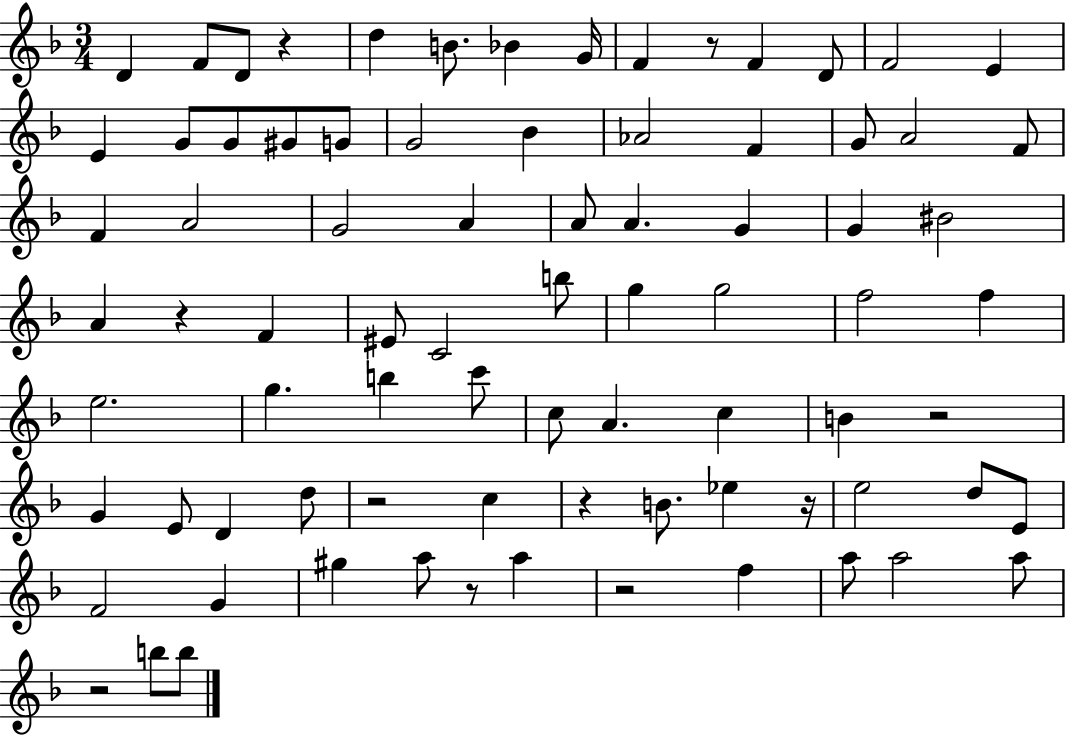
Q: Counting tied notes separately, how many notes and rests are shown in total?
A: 81